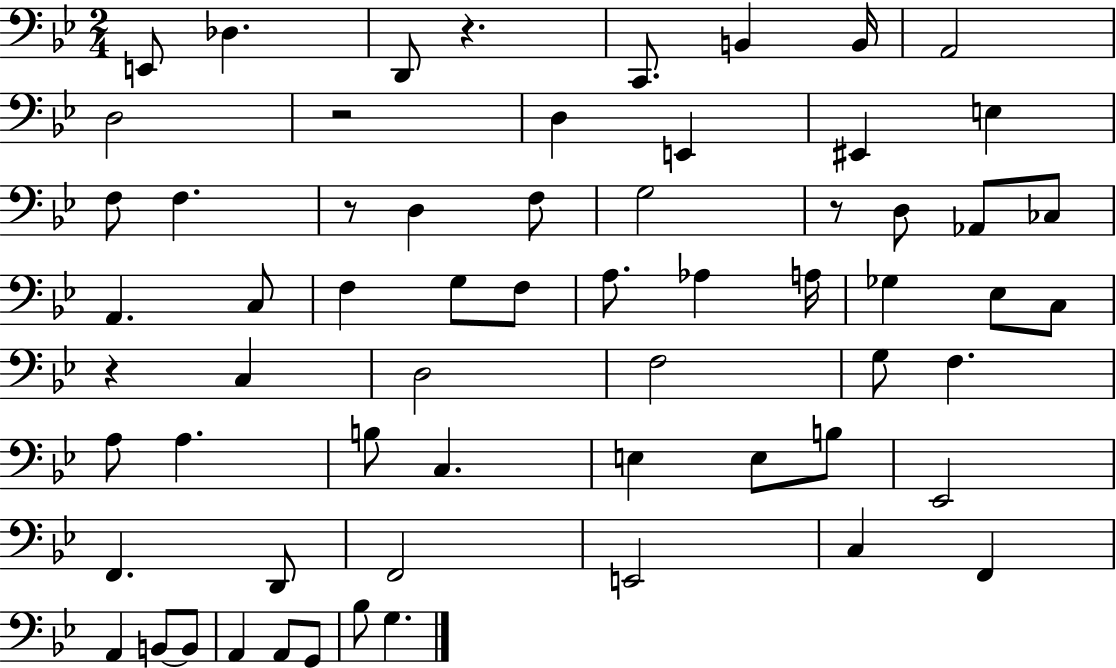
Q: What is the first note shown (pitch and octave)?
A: E2